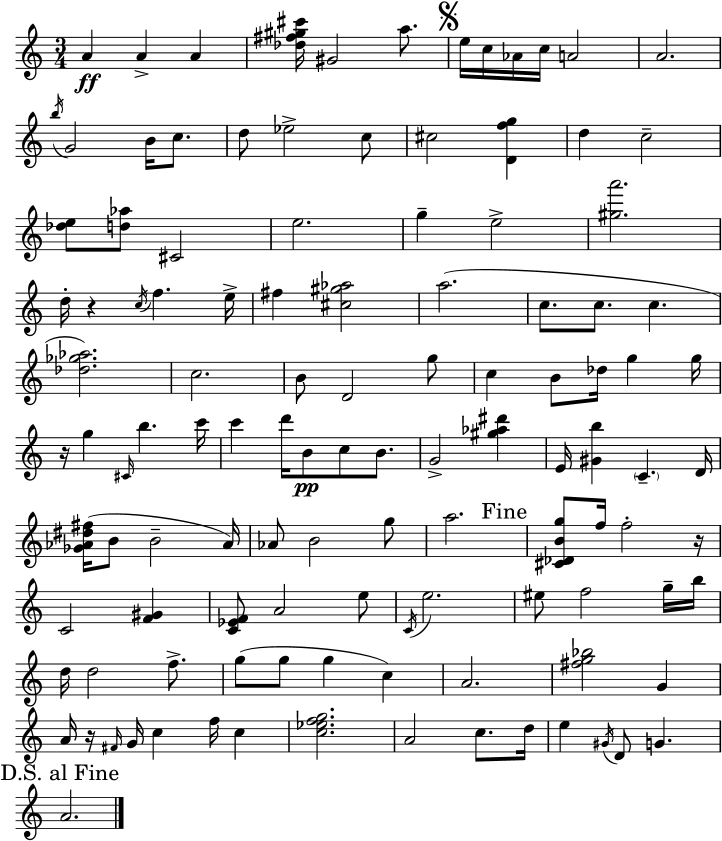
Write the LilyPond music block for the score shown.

{
  \clef treble
  \numericTimeSignature
  \time 3/4
  \key c \major
  a'4\ff a'4-> a'4 | <des'' fis'' gis'' cis'''>16 gis'2 a''8. | \mark \markup { \musicglyph "scripts.segno" } e''16 c''16 aes'16 c''16 a'2 | a'2. | \break \acciaccatura { b''16 } g'2 b'16 c''8. | d''8 ees''2-> c''8 | cis''2 <d' f'' g''>4 | d''4 c''2-- | \break <des'' e''>8 <d'' aes''>8 cis'2 | e''2. | g''4-- e''2-> | <gis'' a'''>2. | \break d''16-. r4 \acciaccatura { c''16 } f''4. e''16-> | fis''4 <cis'' gis'' aes''>2 | a''2.( | c''8. c''8. c''4. | \break <des'' ges'' aes''>2.) | c''2. | b'8 d'2 g''8 | c''4 b'8 des''16 g''4 g''16 | \break r16 g''4 \grace { cis'16 } b''4. c'''16 | c'''4 d'''16 b'8\pp c''8 b'8. | g'2-> <gis'' aes'' dis'''>4 | e'16 <gis' b''>4 \parenthesize c'4.-- d'16 | \break <ges' aes' dis'' fis''>16( b'8 b'2-- aes'16) | aes'8 b'2 g''8 | a''2. | \once \override Score.RehearsalMark.break-visibility = #begin-of-line-invisible \once \override Score.RehearsalMark.self-alignment-X = #RIGHT \mark "Fine" <cis' des' b' g''>8 f''16 f''2-. r16 | \break c'2 <f' gis'>4 | <c' ees' f'>8 a'2 e''8 | \acciaccatura { c'16 } e''2. | eis''8 f''2 g''16-- b''16 | \break d''16 d''2 f''8.-> | g''8( g''8 g''4 c''4) | a'2. | <fis'' g'' bes''>2 g'4 | \break a'16 r16 \grace { fis'16 } g'16 c''4 f''16 c''4 | <c'' ees'' f'' g''>2. | a'2 c''8. d''16 | e''4 \acciaccatura { gis'16 } d'8 g'4. | \break a'2. | \once \override Score.RehearsalMark.break-visibility = #begin-of-line-invisible \once \override Score.RehearsalMark.self-alignment-X = #RIGHT \mark "D.S. al Fine" \bar "|."
}